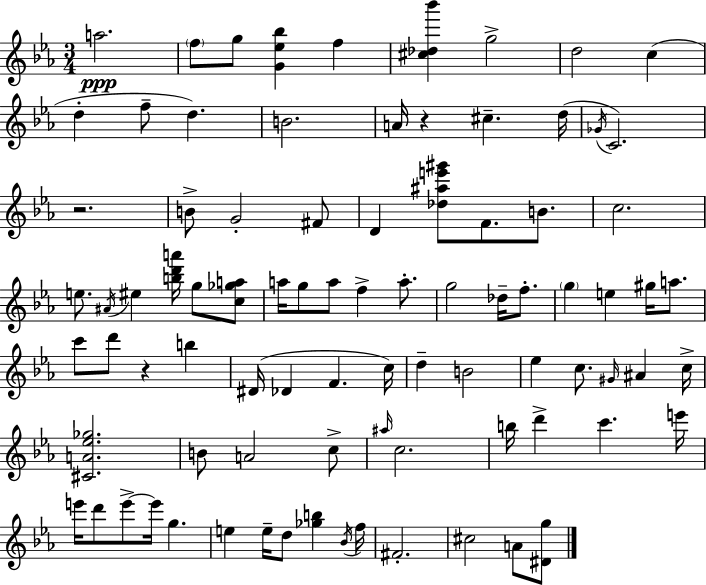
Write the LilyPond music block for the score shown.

{
  \clef treble
  \numericTimeSignature
  \time 3/4
  \key c \minor
  a''2.\ppp | \parenthesize f''8 g''8 <g' ees'' bes''>4 f''4 | <cis'' des'' bes'''>4 g''2-> | d''2 c''4( | \break d''4-. f''8-- d''4.) | b'2. | a'16 r4 cis''4.-- d''16( | \acciaccatura { ges'16 } c'2.) | \break r2. | b'8-> g'2-. fis'8 | d'4 <des'' ais'' e''' gis'''>8 f'8. b'8. | c''2. | \break e''8. \acciaccatura { ais'16 } eis''4 <b'' d''' a'''>16 g''8 <c'' ges'' a''>8 | a''16 g''8 a''8 f''4-> a''8.-. | g''2 des''16-- f''8.-. | \parenthesize g''4 e''4 gis''16 a''8. | \break c'''8 d'''8 r4 b''4 | dis'16( des'4 f'4. c''16) | d''4-- b'2 | ees''4 c''8. \grace { gis'16 } ais'4 c''16-> | \break <cis' a' ees'' ges''>2. | b'8 a'2 c''8-> | \grace { ais''16 } c''2. | b''16 d'''4-> c'''4. e'''16 | \break e'''16 d'''8 e'''8->~ e'''16 g''4. | e''4 e''16-- d''8 <ges'' b''>4 \acciaccatura { bes'16 } f''16 | fis'2.-. | cis''2 a'8 <dis' g''>8 | \break \bar "|."
}